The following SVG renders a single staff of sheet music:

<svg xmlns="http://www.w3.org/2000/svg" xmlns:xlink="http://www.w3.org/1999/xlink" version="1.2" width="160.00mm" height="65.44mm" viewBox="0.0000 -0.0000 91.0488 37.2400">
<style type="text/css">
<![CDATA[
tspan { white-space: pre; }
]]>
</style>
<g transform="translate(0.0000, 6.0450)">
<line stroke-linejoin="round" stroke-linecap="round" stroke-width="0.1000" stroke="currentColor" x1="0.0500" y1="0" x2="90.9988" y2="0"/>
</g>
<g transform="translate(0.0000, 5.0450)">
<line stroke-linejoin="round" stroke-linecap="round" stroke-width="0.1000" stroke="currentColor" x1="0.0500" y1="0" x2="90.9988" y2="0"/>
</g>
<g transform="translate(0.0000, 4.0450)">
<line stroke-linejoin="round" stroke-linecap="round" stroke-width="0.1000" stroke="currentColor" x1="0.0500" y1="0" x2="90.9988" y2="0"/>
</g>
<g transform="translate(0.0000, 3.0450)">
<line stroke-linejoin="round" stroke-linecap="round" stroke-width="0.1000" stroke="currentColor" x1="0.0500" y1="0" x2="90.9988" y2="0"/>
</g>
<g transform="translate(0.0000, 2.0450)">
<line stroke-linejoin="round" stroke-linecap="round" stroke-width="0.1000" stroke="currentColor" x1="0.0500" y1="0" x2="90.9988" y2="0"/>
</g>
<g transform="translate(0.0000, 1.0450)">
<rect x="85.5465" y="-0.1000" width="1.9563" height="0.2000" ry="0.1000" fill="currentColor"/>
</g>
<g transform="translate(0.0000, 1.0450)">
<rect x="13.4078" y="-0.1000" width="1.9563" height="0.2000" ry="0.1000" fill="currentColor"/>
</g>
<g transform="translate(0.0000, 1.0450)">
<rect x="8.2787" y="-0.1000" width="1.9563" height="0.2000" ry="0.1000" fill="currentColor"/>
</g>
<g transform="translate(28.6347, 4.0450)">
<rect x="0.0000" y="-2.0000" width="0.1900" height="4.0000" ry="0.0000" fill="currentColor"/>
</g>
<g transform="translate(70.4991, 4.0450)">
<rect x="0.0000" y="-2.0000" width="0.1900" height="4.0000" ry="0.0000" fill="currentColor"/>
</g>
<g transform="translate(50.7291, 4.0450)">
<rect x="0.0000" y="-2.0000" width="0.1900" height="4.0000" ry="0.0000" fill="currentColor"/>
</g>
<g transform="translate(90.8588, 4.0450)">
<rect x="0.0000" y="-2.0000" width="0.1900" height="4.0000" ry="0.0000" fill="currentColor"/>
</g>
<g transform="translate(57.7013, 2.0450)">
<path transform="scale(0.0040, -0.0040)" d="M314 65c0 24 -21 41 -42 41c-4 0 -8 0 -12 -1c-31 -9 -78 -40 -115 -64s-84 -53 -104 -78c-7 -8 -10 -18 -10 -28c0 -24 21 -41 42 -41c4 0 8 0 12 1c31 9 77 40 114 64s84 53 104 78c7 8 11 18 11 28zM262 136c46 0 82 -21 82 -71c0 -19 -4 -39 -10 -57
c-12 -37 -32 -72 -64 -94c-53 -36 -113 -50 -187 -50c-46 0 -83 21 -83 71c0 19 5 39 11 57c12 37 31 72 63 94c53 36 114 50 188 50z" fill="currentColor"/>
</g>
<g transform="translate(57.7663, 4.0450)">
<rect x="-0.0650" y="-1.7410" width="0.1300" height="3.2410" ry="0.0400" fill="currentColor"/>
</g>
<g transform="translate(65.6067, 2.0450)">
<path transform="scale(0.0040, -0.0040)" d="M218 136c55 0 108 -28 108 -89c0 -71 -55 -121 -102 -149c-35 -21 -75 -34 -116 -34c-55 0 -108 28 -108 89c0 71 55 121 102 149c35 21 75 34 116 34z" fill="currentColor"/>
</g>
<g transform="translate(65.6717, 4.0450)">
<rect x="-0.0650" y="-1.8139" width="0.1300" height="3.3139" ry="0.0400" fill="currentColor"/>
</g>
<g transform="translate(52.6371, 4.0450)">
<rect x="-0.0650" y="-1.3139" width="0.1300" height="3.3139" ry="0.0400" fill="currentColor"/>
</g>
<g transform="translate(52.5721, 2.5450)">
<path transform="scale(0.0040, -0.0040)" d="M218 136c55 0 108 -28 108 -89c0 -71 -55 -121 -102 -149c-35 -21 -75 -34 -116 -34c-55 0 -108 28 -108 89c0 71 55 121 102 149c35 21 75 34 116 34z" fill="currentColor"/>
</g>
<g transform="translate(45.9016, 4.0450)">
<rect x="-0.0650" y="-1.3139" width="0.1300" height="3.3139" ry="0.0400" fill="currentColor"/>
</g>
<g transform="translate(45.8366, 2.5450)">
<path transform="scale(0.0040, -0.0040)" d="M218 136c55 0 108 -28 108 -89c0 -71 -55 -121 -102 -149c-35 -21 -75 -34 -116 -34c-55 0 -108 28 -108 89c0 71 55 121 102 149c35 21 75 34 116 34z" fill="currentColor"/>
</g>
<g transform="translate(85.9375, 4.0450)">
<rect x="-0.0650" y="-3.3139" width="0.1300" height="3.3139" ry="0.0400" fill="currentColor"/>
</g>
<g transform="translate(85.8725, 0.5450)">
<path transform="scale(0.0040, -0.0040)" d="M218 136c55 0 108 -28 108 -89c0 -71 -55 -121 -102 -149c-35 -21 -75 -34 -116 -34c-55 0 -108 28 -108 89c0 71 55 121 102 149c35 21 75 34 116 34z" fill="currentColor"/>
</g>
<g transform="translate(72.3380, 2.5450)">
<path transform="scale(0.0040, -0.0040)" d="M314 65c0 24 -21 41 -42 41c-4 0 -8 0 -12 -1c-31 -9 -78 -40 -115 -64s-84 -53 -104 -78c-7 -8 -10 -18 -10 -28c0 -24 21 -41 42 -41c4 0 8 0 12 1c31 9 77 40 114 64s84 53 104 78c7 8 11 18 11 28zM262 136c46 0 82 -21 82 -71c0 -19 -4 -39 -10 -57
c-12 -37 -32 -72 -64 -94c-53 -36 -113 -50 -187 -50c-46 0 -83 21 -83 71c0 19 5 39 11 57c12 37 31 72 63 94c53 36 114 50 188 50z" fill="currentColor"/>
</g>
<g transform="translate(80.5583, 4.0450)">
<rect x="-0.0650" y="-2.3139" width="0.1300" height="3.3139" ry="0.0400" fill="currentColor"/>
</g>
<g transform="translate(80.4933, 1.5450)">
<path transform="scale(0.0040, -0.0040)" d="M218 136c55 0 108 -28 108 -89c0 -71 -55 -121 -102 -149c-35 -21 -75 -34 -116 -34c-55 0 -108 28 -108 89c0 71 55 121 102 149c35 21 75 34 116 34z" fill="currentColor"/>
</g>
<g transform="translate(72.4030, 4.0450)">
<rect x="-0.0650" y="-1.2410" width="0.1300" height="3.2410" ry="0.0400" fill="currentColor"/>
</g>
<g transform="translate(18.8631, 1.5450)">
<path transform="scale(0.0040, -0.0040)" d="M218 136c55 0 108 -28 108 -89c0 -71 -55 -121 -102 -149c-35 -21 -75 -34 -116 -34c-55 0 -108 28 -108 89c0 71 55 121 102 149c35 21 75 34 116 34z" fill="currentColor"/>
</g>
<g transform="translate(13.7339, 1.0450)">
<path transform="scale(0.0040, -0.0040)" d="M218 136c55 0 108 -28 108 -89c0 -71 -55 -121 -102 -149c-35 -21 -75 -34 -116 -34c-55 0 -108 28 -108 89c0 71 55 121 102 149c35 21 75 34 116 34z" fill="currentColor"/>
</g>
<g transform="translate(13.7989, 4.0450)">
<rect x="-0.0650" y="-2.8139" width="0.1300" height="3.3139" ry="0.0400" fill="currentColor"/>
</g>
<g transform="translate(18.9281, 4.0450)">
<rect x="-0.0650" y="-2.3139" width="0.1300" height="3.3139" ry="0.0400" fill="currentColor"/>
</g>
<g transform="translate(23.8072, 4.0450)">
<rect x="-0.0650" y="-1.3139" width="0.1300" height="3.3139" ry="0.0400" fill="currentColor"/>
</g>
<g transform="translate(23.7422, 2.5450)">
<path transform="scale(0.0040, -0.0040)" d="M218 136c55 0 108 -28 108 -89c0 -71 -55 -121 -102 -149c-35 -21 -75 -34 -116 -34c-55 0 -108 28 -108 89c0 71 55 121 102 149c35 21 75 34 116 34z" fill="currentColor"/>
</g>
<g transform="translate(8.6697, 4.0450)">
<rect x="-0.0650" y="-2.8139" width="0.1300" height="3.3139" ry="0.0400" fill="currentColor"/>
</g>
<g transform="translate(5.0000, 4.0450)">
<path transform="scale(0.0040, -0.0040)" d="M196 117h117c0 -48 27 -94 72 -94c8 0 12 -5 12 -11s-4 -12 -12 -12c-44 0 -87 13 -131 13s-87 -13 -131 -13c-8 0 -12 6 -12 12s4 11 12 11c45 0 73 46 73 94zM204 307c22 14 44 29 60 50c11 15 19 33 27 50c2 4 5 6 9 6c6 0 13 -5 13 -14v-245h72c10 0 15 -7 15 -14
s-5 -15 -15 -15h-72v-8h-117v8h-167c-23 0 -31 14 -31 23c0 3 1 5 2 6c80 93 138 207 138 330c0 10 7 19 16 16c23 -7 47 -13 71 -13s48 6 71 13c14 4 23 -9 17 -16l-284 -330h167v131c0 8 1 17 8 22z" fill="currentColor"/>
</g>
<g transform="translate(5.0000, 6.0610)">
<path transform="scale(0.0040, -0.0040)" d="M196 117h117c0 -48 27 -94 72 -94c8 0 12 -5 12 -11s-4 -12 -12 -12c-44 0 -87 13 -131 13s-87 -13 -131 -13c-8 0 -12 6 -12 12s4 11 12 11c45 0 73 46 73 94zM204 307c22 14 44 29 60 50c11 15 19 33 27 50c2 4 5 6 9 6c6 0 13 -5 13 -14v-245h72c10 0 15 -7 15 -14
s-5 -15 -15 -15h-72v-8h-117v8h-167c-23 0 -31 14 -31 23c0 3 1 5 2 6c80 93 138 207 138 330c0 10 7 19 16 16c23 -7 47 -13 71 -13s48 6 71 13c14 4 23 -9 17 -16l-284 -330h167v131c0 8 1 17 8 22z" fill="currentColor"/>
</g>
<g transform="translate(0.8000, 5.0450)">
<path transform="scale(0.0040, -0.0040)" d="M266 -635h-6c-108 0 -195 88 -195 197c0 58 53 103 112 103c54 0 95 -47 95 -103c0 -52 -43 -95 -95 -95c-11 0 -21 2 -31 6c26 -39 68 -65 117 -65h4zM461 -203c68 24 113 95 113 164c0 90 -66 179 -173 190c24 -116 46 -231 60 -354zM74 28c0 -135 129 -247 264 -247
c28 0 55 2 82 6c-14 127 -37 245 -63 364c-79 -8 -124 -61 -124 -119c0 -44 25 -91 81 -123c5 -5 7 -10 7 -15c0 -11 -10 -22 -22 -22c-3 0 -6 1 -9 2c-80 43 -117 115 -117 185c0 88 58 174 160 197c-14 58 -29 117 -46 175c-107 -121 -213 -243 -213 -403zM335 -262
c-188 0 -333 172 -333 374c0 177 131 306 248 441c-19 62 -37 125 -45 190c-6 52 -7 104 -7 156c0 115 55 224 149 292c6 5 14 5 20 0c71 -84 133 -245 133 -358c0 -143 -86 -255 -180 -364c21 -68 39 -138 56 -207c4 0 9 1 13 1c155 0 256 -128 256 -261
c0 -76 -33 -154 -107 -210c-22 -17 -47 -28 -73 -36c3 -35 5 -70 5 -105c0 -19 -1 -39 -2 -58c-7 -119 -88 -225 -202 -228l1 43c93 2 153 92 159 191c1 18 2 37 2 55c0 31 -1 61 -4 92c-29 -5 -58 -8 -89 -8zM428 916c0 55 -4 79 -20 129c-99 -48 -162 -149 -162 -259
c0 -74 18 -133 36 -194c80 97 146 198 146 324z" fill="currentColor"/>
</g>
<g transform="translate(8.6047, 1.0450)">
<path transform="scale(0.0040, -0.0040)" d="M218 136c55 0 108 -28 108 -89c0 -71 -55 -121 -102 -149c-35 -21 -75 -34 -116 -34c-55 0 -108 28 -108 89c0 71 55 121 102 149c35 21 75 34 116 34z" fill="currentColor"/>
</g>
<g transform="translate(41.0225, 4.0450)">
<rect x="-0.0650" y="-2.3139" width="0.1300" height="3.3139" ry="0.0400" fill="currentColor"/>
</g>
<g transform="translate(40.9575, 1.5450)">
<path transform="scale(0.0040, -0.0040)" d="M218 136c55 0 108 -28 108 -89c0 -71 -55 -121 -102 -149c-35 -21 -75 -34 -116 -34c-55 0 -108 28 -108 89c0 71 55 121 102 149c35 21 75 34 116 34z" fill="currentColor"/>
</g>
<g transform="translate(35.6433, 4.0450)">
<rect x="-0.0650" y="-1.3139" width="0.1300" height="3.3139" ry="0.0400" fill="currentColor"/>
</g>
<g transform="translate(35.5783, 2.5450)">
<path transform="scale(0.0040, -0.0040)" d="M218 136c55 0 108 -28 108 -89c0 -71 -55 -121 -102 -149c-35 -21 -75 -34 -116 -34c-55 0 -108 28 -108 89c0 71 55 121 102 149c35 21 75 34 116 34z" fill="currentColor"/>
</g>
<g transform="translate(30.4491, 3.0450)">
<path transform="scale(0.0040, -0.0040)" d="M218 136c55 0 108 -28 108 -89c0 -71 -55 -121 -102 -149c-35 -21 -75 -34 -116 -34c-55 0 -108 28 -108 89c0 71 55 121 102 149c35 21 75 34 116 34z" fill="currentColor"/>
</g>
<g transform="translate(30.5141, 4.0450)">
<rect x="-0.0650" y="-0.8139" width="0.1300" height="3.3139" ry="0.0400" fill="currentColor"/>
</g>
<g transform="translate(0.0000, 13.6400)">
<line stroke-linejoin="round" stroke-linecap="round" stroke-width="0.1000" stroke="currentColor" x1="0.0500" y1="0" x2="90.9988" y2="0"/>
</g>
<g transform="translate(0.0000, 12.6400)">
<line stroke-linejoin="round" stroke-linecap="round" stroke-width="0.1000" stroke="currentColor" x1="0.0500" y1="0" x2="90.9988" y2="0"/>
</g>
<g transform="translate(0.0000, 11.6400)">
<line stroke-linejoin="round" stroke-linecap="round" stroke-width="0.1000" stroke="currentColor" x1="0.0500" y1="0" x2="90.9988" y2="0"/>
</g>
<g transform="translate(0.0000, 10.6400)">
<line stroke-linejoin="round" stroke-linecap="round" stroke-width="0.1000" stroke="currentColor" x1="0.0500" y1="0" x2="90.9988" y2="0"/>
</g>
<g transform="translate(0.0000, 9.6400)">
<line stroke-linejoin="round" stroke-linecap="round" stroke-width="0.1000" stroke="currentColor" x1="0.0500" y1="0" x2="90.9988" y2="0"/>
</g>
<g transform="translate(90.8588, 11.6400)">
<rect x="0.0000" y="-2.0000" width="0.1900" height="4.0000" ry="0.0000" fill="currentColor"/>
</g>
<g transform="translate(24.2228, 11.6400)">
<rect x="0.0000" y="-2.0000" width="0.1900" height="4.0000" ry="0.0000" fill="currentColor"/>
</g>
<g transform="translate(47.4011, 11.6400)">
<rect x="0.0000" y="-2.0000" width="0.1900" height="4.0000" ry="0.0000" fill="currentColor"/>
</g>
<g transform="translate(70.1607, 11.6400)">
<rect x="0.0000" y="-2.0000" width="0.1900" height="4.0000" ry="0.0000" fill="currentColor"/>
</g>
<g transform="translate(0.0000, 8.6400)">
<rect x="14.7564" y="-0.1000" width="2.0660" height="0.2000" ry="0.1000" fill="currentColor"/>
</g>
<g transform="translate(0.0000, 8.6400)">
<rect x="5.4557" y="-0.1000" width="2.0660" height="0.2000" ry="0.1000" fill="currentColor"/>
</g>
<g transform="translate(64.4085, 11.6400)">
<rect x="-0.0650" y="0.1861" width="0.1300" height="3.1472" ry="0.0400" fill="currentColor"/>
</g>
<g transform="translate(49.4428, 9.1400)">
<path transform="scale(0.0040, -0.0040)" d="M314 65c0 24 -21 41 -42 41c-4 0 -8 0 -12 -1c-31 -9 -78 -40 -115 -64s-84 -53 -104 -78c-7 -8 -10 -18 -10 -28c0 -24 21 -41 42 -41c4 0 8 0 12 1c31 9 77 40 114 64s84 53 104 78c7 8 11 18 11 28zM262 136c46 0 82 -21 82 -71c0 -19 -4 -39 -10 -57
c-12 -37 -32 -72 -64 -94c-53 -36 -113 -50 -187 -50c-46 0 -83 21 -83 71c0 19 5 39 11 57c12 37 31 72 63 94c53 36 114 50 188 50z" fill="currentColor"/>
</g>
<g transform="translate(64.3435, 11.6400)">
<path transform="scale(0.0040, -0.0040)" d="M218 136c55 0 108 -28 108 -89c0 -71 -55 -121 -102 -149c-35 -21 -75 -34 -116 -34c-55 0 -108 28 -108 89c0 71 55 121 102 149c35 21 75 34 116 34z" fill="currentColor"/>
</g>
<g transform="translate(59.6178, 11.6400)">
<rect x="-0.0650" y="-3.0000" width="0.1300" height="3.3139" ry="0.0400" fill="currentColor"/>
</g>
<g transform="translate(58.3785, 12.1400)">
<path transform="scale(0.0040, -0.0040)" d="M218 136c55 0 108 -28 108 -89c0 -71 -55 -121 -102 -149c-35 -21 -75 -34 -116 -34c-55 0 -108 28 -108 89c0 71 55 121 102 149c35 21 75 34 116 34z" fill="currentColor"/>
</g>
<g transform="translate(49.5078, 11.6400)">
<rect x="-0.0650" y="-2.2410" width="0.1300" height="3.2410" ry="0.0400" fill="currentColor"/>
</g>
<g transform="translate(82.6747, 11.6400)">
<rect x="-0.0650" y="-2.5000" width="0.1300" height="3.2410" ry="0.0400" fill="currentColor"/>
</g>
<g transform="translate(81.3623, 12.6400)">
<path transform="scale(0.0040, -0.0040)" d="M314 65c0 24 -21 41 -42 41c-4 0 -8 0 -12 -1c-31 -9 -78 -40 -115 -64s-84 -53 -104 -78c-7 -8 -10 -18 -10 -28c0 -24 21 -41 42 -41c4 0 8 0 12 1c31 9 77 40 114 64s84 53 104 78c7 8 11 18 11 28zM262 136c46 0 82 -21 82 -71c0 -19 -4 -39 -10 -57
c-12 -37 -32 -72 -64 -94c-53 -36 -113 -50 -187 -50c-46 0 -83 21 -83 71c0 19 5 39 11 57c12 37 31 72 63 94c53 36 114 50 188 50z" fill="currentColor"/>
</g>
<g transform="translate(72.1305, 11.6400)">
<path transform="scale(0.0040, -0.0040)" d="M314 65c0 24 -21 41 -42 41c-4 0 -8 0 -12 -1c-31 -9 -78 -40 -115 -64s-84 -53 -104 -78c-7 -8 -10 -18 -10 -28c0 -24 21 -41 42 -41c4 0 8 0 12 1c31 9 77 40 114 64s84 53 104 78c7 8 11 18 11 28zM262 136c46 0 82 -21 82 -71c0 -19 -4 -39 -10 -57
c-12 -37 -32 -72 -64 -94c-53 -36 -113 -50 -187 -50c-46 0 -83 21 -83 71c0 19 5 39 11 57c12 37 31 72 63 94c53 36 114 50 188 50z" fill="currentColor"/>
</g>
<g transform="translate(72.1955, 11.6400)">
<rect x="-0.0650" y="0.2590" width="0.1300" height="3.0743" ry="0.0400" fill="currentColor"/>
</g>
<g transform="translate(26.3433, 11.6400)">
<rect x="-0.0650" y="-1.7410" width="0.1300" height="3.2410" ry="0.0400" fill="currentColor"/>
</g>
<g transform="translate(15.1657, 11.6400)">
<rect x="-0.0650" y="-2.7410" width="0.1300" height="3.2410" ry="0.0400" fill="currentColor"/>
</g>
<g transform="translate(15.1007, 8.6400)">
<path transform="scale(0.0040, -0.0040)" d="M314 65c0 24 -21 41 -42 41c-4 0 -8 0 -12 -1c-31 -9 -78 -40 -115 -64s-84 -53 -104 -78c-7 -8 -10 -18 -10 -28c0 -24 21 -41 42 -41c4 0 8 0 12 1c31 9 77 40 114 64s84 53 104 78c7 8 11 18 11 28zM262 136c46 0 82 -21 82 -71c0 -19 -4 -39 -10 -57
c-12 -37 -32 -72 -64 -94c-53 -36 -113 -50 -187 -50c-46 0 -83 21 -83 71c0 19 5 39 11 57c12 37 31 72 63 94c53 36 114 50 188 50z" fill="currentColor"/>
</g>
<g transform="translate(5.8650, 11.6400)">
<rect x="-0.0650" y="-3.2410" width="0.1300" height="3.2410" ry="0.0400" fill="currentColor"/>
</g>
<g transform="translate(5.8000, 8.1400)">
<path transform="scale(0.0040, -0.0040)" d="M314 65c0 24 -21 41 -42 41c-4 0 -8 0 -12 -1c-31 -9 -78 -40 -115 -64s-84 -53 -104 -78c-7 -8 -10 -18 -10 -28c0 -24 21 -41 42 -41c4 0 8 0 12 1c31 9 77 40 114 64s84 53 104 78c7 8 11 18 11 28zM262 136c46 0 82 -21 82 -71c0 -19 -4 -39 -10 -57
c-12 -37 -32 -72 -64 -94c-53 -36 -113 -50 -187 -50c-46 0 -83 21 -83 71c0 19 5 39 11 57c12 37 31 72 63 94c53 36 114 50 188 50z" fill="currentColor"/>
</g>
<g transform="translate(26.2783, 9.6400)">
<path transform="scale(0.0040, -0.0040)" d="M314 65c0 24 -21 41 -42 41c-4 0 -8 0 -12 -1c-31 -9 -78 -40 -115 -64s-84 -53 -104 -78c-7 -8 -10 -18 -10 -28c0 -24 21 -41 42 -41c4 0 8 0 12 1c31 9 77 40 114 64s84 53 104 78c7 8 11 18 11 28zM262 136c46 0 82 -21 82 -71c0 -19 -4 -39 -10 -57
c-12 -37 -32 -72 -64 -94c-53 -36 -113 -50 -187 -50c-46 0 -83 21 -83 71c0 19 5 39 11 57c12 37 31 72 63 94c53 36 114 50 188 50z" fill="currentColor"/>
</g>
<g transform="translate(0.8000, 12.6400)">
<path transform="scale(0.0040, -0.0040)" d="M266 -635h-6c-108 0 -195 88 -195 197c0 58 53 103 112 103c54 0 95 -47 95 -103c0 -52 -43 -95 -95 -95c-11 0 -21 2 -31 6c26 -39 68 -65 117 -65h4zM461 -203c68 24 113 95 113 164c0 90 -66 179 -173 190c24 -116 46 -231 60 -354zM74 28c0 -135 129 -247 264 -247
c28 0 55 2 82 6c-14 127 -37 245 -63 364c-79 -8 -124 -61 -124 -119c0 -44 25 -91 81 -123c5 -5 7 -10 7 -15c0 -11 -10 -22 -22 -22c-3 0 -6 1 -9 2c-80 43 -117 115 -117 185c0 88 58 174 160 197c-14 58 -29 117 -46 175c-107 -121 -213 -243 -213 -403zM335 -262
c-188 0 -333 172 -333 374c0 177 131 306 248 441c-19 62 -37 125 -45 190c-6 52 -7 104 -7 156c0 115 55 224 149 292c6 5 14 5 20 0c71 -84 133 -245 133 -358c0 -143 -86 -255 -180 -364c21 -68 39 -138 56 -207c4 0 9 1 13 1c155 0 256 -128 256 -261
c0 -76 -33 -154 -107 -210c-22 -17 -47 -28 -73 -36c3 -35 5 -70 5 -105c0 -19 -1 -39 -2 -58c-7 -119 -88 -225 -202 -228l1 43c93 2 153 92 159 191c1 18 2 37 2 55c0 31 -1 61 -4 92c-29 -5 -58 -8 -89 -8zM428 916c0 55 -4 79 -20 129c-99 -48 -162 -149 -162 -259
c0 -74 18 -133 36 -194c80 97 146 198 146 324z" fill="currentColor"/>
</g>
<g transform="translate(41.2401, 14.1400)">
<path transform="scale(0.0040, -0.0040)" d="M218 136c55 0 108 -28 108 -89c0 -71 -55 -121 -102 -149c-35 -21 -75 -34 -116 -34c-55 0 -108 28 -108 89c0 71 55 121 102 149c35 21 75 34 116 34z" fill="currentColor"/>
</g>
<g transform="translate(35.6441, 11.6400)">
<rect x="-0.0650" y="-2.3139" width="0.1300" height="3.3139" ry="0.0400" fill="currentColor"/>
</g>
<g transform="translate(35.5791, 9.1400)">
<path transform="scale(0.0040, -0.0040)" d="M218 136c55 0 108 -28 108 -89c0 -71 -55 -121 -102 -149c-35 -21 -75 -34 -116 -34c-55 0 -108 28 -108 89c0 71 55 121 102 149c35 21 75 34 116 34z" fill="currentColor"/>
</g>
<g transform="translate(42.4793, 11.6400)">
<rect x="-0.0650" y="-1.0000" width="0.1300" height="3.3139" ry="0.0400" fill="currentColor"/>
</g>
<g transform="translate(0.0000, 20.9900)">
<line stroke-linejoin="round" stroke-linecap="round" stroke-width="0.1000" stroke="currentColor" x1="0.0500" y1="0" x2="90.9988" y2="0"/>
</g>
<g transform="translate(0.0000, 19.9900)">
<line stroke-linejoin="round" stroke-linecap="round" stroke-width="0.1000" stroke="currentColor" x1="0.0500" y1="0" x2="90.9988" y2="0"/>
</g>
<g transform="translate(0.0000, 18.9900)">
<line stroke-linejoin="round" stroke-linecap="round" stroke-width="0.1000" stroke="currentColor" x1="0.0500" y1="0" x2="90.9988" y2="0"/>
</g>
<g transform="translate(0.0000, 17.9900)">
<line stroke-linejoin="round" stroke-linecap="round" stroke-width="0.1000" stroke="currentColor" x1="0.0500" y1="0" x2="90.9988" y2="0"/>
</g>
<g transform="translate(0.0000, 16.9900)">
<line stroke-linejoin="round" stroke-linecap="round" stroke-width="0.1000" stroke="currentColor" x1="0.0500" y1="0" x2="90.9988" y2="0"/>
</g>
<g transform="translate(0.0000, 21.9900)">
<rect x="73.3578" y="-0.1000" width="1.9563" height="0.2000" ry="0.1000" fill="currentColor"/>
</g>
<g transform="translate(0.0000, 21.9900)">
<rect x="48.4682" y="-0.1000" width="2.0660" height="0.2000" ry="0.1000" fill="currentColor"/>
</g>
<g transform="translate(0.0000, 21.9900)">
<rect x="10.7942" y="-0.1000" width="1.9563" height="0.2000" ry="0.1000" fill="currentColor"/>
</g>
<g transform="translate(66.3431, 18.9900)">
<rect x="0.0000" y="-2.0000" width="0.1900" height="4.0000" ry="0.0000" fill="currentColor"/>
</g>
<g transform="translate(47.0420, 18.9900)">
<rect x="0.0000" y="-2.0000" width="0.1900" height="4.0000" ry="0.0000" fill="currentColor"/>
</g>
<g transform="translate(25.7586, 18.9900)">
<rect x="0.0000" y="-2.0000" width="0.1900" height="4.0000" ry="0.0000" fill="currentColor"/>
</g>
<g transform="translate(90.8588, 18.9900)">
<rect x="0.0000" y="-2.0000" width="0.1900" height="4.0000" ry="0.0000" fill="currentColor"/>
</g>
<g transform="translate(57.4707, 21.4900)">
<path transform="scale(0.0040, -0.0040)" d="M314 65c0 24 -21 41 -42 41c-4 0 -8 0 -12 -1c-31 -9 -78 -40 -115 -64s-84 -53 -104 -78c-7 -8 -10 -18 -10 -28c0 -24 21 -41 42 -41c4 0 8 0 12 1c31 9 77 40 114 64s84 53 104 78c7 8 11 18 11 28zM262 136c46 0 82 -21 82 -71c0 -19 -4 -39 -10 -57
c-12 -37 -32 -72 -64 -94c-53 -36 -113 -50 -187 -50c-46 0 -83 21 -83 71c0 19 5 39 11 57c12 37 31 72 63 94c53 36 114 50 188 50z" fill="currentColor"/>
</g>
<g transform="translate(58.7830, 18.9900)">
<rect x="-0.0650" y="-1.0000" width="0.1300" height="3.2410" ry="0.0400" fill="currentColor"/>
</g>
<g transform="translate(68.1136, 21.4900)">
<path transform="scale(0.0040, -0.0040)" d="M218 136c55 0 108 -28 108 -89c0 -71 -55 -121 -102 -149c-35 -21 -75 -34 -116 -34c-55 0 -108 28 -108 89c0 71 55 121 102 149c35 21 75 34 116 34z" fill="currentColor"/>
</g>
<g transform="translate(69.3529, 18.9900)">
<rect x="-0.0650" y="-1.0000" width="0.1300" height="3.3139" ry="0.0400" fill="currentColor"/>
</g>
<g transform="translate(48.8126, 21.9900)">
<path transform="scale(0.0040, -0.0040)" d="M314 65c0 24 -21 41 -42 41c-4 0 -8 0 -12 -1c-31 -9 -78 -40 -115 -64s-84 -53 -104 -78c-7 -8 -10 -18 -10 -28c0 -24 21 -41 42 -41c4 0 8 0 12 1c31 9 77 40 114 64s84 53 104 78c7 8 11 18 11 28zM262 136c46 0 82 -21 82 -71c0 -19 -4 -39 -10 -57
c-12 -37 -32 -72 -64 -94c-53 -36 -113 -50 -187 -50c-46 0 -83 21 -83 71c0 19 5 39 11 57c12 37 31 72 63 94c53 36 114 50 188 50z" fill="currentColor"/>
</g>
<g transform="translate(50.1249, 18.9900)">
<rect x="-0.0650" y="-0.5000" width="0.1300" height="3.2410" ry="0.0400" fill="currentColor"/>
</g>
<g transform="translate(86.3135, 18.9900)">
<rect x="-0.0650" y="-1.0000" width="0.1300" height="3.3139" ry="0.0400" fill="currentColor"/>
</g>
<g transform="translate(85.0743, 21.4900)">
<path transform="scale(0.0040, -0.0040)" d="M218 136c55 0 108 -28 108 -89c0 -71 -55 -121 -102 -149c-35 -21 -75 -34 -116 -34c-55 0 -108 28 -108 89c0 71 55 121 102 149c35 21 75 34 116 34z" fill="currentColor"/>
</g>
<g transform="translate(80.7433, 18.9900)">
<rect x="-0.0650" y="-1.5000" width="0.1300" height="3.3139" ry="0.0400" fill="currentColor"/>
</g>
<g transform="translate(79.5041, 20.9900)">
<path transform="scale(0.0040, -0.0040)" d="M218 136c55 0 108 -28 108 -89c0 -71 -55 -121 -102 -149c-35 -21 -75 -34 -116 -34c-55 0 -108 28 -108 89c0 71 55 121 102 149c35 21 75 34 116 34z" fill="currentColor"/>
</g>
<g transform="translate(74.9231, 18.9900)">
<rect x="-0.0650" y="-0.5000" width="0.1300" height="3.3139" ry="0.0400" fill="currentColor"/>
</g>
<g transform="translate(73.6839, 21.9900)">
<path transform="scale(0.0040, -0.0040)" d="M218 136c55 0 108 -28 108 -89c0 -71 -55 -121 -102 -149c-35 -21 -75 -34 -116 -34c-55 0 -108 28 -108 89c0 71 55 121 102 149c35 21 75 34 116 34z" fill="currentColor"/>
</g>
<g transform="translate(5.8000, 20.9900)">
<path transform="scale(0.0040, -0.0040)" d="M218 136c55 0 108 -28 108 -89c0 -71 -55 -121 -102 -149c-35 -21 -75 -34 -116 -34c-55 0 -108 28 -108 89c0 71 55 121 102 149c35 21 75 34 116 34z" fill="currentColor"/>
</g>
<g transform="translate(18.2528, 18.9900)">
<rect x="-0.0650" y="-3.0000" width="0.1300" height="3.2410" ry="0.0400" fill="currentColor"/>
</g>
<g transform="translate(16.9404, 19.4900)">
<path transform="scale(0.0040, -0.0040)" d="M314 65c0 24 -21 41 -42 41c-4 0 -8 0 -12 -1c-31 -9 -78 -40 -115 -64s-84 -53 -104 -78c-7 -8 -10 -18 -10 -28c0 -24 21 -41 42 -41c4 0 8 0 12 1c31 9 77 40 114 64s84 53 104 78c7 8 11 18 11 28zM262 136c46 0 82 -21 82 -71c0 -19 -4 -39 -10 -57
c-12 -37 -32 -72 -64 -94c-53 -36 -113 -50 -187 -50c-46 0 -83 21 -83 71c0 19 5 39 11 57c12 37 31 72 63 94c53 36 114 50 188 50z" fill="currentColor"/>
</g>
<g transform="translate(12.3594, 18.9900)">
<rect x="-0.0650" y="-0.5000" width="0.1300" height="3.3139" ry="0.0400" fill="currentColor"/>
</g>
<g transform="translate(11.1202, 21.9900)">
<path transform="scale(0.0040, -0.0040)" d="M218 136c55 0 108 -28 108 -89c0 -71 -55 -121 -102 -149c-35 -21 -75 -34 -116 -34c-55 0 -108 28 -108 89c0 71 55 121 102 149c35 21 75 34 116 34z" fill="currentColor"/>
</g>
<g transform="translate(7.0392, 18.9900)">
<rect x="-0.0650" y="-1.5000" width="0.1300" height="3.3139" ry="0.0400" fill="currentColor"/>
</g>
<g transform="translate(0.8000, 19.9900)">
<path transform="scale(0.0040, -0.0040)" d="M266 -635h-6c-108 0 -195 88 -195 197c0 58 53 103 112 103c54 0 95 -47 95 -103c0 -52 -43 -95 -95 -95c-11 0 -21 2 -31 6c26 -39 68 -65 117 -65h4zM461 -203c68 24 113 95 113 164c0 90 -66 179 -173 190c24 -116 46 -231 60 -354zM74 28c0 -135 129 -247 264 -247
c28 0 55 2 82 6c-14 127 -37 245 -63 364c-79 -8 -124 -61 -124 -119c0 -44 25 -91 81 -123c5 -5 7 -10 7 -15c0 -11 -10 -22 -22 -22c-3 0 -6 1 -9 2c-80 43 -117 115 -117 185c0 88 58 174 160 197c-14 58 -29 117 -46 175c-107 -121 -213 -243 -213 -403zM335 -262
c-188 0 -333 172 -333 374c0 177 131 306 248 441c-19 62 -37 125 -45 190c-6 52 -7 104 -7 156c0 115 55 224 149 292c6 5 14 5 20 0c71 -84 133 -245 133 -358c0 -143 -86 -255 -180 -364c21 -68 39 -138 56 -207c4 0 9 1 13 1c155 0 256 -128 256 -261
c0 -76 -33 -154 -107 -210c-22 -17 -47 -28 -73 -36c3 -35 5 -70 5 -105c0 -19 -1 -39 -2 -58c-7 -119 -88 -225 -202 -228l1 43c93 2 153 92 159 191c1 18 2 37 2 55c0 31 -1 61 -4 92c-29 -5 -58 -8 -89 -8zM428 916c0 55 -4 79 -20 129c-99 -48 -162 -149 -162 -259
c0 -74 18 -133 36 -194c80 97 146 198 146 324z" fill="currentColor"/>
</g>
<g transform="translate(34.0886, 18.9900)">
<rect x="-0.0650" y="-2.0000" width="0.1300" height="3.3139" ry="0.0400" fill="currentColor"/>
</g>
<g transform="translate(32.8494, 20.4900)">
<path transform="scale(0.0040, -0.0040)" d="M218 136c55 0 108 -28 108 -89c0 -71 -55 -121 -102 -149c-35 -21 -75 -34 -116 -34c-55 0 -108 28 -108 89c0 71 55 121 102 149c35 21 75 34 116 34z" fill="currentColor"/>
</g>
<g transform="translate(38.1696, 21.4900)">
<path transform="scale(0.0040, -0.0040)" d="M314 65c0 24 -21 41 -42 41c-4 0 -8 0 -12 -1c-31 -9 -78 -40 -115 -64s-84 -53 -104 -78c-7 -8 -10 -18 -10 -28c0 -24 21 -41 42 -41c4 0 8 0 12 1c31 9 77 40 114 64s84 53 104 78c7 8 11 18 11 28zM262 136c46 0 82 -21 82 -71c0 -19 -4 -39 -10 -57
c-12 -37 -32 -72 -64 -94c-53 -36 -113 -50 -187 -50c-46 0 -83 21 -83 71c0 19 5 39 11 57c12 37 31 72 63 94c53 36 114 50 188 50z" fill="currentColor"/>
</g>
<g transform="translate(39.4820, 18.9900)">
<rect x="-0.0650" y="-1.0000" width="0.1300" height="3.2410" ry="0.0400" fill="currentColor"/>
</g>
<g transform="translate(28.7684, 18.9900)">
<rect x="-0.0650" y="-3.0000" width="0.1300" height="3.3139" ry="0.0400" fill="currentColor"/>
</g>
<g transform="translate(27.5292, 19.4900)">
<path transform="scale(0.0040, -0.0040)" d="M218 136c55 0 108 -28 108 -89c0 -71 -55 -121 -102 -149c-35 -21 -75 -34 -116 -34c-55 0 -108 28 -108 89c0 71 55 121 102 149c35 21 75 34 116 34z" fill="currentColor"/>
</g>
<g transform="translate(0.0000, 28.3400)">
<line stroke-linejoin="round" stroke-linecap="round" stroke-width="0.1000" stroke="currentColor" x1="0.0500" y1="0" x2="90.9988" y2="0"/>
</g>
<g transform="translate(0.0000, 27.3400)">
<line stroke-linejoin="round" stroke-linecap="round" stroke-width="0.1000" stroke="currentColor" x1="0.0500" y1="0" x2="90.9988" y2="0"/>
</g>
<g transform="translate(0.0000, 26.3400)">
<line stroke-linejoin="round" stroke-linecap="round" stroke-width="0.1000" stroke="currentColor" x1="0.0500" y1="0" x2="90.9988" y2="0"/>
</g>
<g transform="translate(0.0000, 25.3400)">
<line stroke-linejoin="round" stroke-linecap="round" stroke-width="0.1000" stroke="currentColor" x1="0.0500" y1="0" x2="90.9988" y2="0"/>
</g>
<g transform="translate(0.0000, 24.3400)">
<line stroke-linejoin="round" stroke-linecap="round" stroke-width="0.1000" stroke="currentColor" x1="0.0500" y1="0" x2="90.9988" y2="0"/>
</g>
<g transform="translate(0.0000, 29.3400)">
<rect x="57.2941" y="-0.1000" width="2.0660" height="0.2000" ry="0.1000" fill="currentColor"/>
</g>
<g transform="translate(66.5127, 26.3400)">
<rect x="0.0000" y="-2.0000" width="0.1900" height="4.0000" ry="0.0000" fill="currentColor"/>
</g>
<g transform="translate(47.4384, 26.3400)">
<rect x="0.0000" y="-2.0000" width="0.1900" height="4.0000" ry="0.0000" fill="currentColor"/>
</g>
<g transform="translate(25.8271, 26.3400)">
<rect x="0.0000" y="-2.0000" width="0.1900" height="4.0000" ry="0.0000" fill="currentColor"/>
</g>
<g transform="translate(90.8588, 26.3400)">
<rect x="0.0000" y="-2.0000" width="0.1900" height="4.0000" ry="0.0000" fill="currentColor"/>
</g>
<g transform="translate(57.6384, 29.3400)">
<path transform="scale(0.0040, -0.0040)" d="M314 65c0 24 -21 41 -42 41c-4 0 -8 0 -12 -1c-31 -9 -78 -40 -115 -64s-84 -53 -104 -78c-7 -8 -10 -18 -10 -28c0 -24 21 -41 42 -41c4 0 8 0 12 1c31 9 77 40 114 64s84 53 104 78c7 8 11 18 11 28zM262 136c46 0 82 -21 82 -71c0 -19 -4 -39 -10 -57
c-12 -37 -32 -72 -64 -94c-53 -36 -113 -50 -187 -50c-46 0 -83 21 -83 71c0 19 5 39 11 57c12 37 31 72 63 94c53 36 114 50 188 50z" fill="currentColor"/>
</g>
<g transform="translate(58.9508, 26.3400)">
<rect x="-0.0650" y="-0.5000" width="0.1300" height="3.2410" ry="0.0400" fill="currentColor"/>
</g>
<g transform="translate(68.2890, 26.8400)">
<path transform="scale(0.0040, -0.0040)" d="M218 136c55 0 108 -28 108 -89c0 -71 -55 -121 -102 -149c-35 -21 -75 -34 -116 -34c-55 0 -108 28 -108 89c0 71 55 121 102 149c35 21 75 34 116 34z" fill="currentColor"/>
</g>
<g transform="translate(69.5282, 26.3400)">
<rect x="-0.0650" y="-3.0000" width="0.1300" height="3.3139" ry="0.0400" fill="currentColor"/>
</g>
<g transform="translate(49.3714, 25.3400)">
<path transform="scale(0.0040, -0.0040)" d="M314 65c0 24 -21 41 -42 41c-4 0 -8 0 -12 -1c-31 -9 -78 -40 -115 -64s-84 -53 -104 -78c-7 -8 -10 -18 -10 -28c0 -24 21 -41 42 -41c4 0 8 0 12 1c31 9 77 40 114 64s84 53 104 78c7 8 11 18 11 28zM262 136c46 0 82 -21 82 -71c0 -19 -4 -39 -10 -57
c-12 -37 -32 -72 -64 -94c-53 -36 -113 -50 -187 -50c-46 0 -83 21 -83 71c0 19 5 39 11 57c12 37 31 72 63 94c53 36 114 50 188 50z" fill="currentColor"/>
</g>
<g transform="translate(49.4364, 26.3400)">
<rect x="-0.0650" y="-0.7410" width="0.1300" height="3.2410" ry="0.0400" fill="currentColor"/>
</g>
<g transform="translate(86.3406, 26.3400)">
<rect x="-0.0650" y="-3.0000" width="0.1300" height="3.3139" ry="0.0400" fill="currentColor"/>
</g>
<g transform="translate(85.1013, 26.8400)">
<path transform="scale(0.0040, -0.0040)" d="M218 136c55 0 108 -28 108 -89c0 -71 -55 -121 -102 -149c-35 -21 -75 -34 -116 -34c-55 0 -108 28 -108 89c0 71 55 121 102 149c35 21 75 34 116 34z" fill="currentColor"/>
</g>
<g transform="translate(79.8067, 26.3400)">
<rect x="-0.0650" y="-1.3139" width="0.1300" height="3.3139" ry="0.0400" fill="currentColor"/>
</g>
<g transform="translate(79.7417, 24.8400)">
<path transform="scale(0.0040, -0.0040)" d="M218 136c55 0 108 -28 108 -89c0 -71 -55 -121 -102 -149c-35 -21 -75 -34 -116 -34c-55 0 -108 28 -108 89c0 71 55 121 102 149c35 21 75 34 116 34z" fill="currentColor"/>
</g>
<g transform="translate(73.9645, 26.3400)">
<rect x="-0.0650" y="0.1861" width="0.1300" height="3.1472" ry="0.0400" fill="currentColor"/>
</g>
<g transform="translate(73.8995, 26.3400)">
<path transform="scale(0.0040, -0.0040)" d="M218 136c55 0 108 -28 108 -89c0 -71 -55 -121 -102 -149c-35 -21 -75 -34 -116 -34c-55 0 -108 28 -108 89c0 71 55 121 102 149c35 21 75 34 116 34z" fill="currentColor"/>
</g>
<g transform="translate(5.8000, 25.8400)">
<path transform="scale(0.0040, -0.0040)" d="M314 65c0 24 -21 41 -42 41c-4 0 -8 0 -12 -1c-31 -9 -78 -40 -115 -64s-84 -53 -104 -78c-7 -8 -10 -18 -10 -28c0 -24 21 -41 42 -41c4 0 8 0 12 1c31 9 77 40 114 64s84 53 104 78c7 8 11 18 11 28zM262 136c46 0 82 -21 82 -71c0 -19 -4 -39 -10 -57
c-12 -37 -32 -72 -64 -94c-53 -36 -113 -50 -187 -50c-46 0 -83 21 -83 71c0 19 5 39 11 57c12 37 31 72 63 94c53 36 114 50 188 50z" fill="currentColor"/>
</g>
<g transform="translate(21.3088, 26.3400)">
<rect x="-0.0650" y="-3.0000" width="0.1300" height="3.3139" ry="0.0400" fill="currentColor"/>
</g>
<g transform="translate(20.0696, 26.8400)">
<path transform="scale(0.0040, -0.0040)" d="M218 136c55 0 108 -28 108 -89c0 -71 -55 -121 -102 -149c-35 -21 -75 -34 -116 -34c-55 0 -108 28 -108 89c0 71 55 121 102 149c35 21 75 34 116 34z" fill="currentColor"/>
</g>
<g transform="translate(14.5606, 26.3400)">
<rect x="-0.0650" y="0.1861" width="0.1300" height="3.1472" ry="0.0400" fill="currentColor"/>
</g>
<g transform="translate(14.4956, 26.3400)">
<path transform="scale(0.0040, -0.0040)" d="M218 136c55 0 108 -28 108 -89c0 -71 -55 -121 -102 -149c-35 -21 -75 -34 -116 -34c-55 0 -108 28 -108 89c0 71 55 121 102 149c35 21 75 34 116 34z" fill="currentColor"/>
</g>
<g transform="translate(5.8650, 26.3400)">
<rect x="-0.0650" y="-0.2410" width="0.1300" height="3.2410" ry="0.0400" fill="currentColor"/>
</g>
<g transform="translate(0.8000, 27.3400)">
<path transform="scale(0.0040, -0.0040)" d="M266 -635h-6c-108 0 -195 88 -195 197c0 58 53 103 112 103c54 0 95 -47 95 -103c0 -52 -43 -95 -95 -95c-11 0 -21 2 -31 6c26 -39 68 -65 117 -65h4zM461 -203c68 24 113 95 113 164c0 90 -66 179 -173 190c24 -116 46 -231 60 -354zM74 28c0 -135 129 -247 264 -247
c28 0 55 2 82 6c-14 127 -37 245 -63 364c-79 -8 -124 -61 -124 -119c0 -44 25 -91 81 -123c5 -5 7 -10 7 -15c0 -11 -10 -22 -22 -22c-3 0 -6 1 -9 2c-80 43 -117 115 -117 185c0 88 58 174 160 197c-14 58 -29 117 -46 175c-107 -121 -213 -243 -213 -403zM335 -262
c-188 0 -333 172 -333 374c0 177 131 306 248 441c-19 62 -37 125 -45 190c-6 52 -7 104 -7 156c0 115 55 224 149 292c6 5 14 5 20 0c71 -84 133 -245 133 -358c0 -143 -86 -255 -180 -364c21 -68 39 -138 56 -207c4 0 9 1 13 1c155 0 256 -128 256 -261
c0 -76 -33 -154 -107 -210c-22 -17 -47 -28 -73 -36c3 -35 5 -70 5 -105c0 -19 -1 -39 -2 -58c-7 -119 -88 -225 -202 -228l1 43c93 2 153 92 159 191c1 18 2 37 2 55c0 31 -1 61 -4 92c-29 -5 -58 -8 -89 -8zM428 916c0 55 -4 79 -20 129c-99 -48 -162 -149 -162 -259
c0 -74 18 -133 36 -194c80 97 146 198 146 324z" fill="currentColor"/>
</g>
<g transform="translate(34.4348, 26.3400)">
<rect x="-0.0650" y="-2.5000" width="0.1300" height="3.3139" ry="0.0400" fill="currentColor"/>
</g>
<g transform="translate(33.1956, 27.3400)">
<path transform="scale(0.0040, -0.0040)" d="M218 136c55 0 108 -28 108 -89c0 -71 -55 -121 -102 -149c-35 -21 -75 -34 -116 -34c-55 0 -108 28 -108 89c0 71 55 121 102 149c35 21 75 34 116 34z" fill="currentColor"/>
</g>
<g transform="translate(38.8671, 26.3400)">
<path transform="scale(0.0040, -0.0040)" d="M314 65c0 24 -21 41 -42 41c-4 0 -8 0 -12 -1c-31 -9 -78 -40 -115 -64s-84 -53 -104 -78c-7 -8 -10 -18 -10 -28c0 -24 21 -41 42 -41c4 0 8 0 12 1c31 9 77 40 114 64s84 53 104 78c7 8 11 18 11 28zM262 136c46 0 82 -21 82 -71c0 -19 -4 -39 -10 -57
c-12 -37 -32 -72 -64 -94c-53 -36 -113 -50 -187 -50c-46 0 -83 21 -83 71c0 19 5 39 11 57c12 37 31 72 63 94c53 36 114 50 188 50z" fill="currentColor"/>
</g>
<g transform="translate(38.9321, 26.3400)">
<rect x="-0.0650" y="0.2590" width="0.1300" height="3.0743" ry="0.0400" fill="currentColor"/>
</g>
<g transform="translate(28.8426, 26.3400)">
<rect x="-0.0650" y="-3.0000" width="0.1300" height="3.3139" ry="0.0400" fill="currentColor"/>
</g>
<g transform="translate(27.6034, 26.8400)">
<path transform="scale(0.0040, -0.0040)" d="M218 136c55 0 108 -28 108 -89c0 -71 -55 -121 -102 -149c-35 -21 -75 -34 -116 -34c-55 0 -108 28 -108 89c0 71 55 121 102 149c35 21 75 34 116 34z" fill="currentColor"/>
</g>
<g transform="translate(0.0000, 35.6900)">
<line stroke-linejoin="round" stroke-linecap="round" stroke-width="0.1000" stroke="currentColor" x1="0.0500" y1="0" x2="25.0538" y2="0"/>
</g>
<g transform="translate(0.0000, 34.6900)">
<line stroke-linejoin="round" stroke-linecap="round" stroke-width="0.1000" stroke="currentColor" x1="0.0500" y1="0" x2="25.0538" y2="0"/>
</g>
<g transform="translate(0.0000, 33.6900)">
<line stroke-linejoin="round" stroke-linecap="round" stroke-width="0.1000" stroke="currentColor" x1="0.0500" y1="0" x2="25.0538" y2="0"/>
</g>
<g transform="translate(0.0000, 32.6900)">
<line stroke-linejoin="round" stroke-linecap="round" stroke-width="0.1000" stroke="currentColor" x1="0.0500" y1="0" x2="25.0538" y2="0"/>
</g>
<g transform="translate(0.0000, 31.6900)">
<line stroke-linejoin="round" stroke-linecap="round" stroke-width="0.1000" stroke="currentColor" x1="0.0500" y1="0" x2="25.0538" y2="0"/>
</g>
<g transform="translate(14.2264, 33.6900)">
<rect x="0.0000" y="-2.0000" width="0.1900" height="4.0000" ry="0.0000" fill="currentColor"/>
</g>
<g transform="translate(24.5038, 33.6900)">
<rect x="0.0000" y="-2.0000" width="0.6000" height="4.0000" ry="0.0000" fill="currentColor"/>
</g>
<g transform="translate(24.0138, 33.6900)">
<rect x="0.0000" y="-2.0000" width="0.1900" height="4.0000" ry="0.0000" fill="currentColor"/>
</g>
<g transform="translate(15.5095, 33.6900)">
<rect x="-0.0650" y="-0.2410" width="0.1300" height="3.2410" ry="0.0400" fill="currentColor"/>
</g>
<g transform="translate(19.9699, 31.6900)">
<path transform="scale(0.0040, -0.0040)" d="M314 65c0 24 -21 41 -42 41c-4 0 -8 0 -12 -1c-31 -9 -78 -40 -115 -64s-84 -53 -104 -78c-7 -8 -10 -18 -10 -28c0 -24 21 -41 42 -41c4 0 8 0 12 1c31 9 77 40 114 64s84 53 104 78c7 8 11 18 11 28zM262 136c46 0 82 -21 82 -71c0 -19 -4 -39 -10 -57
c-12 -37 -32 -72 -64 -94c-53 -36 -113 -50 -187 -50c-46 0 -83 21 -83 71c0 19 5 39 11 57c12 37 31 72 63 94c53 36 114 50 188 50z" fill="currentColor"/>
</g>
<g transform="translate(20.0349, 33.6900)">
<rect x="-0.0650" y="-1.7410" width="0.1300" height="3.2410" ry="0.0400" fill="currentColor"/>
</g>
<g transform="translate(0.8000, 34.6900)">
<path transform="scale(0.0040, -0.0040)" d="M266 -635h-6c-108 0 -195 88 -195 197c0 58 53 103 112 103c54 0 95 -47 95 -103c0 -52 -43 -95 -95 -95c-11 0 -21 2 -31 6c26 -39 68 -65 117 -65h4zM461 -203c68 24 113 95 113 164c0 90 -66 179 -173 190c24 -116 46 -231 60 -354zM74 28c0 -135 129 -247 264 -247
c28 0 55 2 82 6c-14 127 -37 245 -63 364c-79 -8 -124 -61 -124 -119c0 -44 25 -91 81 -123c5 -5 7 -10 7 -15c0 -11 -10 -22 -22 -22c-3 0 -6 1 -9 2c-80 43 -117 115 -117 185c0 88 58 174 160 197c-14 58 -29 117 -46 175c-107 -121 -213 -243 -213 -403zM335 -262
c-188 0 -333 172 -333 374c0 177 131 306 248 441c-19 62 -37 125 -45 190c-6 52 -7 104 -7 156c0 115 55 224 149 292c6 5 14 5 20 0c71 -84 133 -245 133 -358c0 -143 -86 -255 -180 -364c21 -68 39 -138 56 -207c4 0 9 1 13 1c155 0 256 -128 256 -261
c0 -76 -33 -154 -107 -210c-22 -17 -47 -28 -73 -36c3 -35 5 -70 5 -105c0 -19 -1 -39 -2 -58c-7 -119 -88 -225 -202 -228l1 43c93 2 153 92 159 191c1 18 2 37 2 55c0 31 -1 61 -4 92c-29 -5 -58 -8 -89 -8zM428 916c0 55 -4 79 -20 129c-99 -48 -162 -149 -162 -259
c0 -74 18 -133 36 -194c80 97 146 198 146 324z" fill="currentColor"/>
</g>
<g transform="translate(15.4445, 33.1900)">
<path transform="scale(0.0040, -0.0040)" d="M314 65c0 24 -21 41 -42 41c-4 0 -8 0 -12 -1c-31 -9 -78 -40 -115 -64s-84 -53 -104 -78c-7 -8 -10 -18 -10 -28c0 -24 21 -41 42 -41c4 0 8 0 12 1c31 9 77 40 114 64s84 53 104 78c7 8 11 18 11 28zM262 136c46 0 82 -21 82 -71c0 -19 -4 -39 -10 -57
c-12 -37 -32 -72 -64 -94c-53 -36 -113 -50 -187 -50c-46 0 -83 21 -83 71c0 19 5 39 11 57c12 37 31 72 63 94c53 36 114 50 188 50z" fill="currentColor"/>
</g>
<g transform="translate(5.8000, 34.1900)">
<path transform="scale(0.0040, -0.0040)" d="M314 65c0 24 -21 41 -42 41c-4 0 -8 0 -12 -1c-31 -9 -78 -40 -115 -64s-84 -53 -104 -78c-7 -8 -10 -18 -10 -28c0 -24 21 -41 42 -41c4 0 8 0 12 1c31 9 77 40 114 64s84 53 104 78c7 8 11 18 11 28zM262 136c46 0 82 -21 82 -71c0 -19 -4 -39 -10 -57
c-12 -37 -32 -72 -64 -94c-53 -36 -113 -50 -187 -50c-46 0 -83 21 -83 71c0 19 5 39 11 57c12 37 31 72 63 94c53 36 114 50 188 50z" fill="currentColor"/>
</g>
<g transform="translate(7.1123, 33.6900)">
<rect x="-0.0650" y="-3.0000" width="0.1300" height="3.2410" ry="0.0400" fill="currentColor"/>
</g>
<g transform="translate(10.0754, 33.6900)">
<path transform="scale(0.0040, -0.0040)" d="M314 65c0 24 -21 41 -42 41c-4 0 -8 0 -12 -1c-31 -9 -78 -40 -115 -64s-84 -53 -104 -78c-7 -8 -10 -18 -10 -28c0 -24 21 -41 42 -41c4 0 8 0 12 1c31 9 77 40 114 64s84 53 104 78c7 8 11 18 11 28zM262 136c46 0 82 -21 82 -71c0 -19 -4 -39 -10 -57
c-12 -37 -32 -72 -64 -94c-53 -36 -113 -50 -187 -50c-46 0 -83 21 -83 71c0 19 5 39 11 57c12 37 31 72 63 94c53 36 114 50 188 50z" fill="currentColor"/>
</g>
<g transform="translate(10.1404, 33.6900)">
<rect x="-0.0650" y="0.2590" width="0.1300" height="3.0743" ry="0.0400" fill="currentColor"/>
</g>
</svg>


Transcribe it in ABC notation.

X:1
T:
M:4/4
L:1/8
K:C
a2 a2 g2 e2 | d2 e2 g2 e2 | e2 f4 f2 | e4 g2 b2 |
b4 a4 | f4 g2 D2 | g4 A2 B2 | B4 G4 |
E2 C2 A4 | A2 F2 D4 | C4 D4 | D2 C2 E2 D2 |
c4 B2 A2 | A2 G2 B4 | d4 C4 | A2 B2 e2 A2 |
A4 B4 | c4 f4 |]